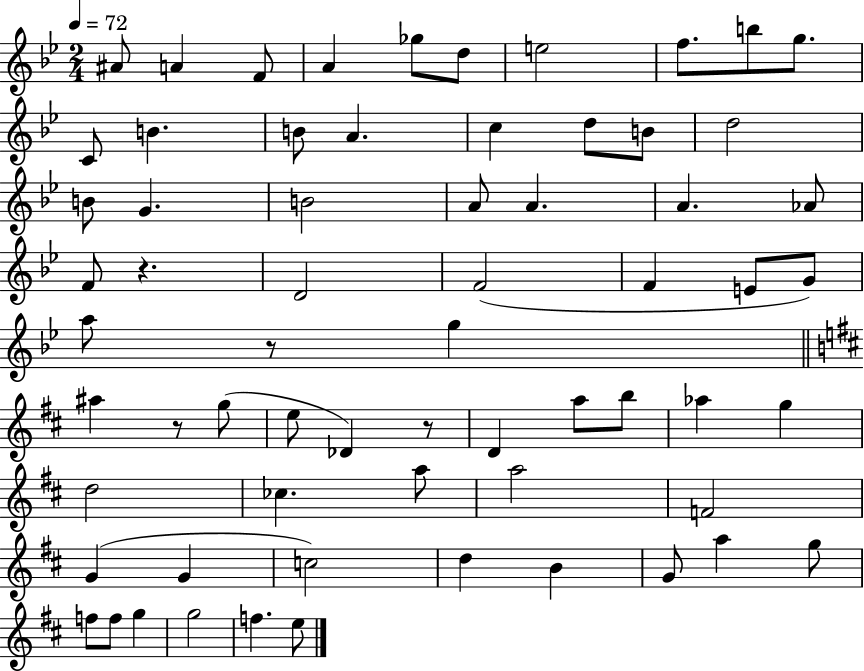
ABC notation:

X:1
T:
M:2/4
L:1/8
Q:1/4=72
K:Bb
^A =A2 F | A2 _g d | =e4 | f3/2 =b g3/2 |
C =B3 | =B A3 | c2 d =B | d4 |
=B G3 | =B4 | A A3 | A3 _A |
F z3 | D4 | (F4 | F2 =E G) |
a z g2 ||
K:D
^a2 z (g | e _D2) z | D2 a b | _a2 g2 |
d4 | _c3 a | a4 | =F4 |
(G2 G2 | =c4) | d2 B2 | G a2 g |
=f =f g2 | g4 | =f3 e |]